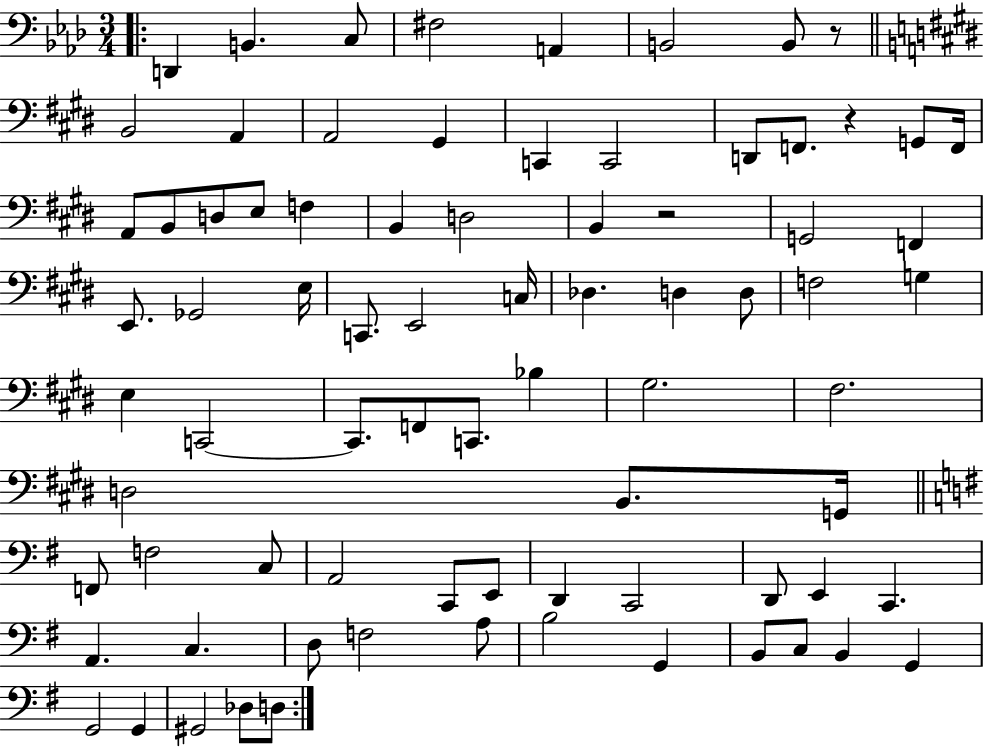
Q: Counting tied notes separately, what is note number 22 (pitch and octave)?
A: F3